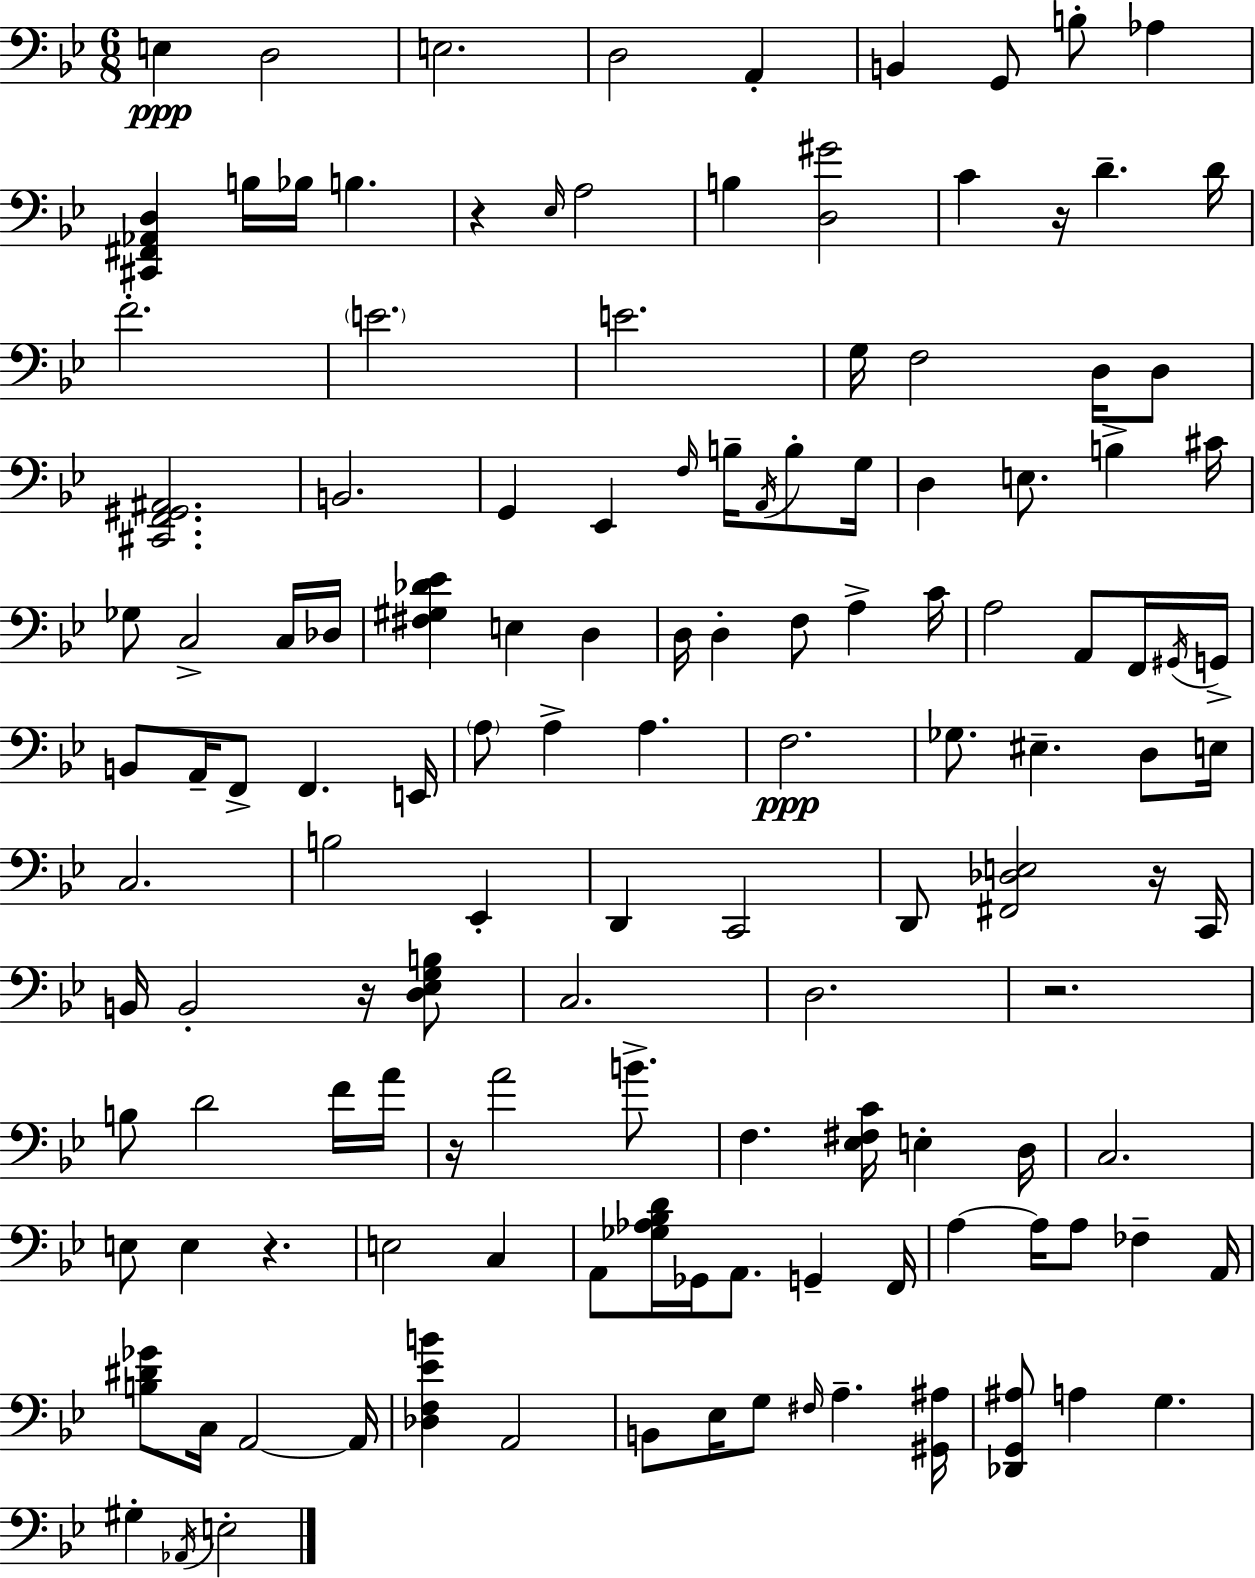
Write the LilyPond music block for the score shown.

{
  \clef bass
  \numericTimeSignature
  \time 6/8
  \key g \minor
  e4\ppp d2 | e2. | d2 a,4-. | b,4 g,8 b8-. aes4 | \break <cis, fis, aes, d>4 b16 bes16 b4. | r4 \grace { ees16 } a2 | b4 <d gis'>2 | c'4 r16 d'4.-- d'16 | \break f'2.-. | \parenthesize e'2. | e'2. | g16 f2 d16 d8 | \break <cis, f, gis, ais,>2. | b,2. | g,4 ees,4 \grace { f16 } b16-- \acciaccatura { a,16 } b8-. g16 | d4 e8. b4-> cis'16 | \break ges8 c2-> c16 des16 | <fis gis des' ees'>4 e4 d4 | d16 d4-. f8 a4-> c'16 | a2 a,8 f,16 \acciaccatura { gis,16 } g,16-> | \break b,8 a,16-- f,8-> f,4. e,16 | \parenthesize a8 a4-> a4. | f2.\ppp | ges8. eis4.-- d8 e16 | \break c2. | b2 ees,4-. | d,4 c,2 | d,8 <fis, des e>2 r16 c,16 | \break b,16 b,2-. r16 <d ees g b>8 | c2. | d2. | r2. | \break b8 d'2 f'16 a'16 | r16 a'2 b'8.-> | f4. <ees fis c'>16 e4-. d16 | c2. | \break e8 e4 r4. | e2 c4 | a,8 <ges aes bes d'>16 ges,16 a,8. g,4-- f,16 | a4~ a16 a8 fes4-- a,16 | \break <b dis' ges'>8 c16 a,2~ a,16 | <des f ees' b'>4 a,2 | b,8 ees16 g8 \grace { fis16 } a4.-- <gis, ais>16 | <des, g, ais>8 a4 g4. | \break gis4-. \acciaccatura { aes,16 } e2-. | \bar "|."
}